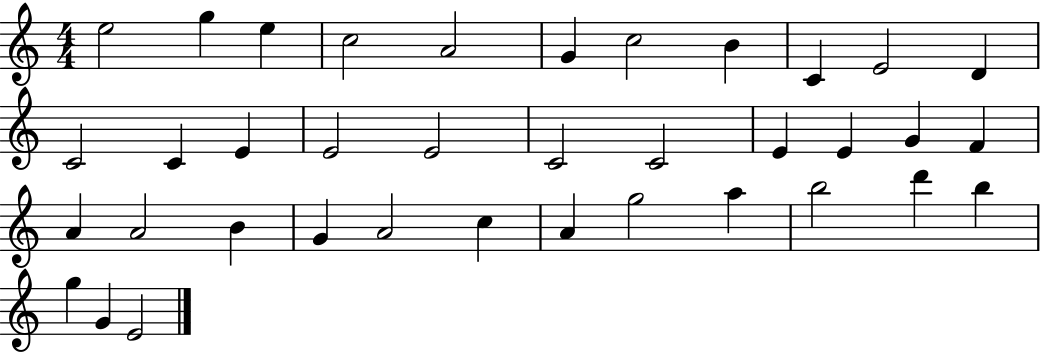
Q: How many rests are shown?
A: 0